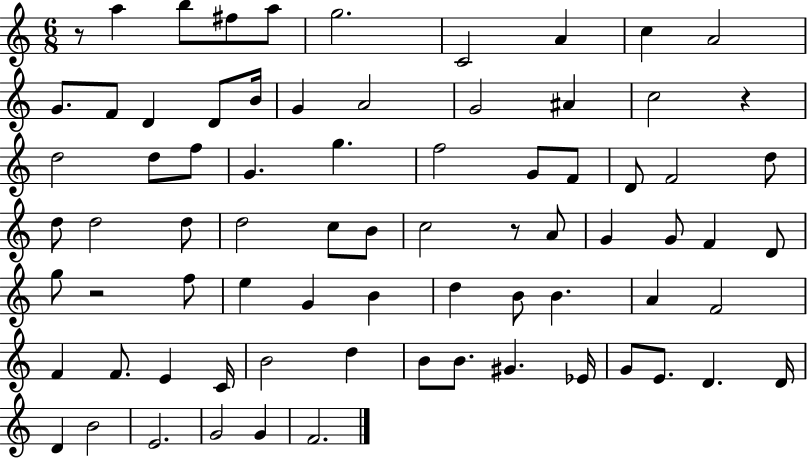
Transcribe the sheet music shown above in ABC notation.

X:1
T:
M:6/8
L:1/8
K:C
z a2 b ^f a | g6 | C4 A2 | c2 A4 |
G3/2 F D2 D B/2 | G2 A4 | G4 ^A2 | c4 z2 |
d4 d f | G3 g3 | f4 G F | D F4 d |
d d4 d | d4 c B | c4 z A | G2 G F2 D |
g z4 f | e2 G2 B2 | d2 B B3 | A2 F4 |
F2 F3/2 E2 C/2 | B4 d2 | B B3/2 ^G3 _E/2 | G E3/2 D3 D/2 |
D2 B4 | E6 | G4 G2 | F6 |]